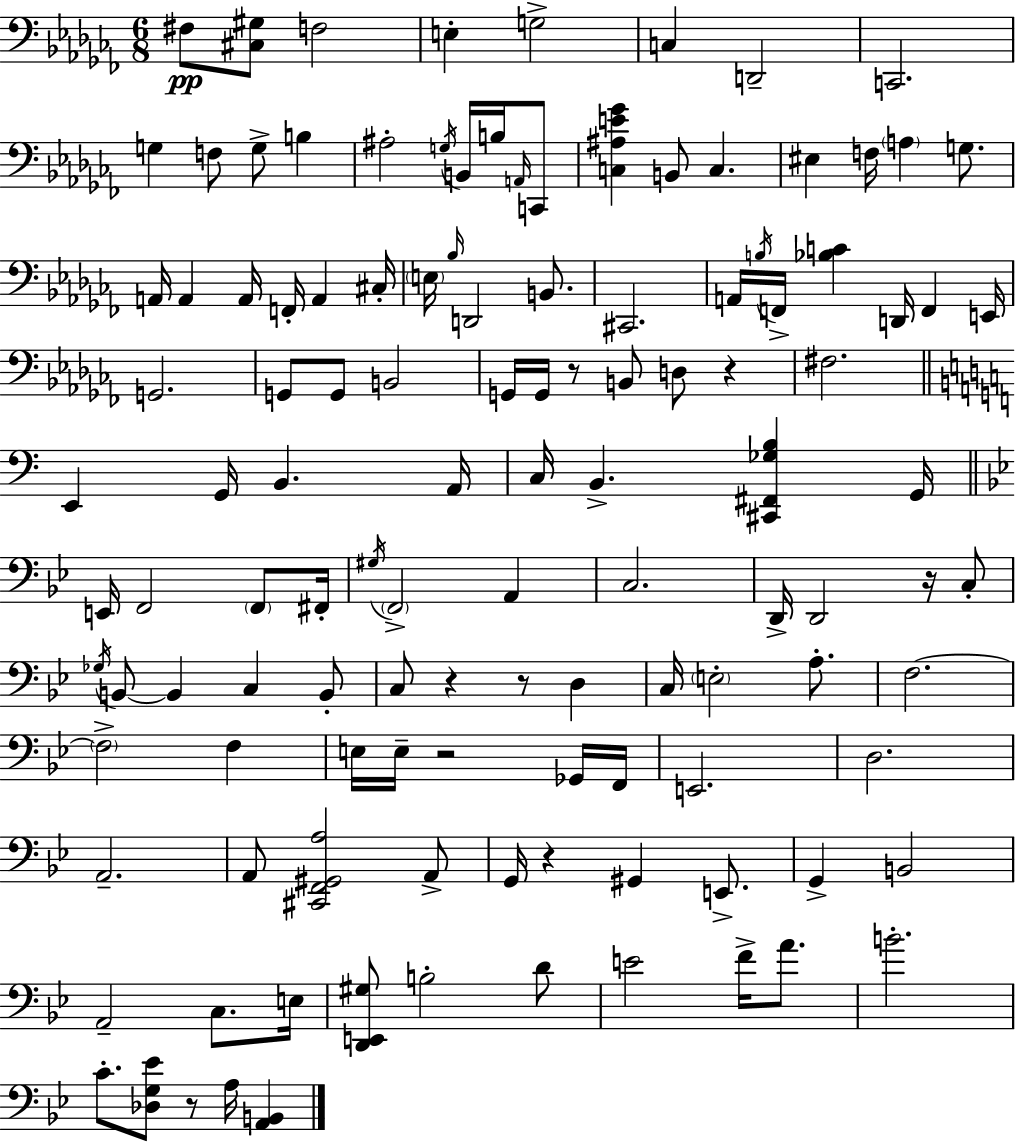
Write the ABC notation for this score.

X:1
T:
M:6/8
L:1/8
K:Abm clef=bass
!pp!^F, [^C,^G,] =F,4 | .=E,2 !accent!=G,4 | =C,2 !tenuto!=D,,4 | =C,,6 |
=G,2 =F, !accent!=G, =B,2 | .^A,4 {/=G,/2} =B,,/2 =B,/2 {=A,,/2} =C,, | [=C,^A,=EG]2 =B,, =C,3 | ^E,2 =F,/2 =A,2 =G,3/2 |
=A,,/2 =A,,2 =A,,/2 .=F,,/2 =A,,2 .^C,/2 | =E,/2 {B,/2} =D,,4 =B,,3/2 | ^C,,6 | =A,,/2 {/=B,/2} !accent!=F,,/2 [_B,=C]2 =D,,/2 =F,,2 =E,,/2 |
=G,,6 | =G,, =G,, =B,,4 | =G,,/2 =G,,/2 z =B,, =D, z2 | ^F,6 ||
K:Am clef=bass
E,,2 G,,/2 B,,3 A,,/2 | C,/2 !accent!B,,3 [^C,,^F,,_G,B,]2 =G,,/2 ||
K:Gm clef=bass
=E,,/2 F,,4 F,, .^F,,/2 | {/^G,/2} !accent!F,,4 A,,2 | C,6 | !accent!D,,/2 D,,4 z/2 .C, |
{/_G,/2} =B,,- =B,,2 C,2 .=B,, | C, z2 z D,2 | C,/2 .=E,4 .A,3/2 | F,6- |
!accent!F,4 F,2 | =E,/2 !tenuto!=E,/2 z4 _G,,/2 F,,/2 | =E,,6 | D,6 |
!tenuto!A,,6 | A,, [^C,,F,,^G,,A,]4 !accent!A,, | G,,/2 z2 ^G,,2 !accent!=E,,3/2 | !accent!G,,2 =B,,4 |
!tenuto!A,,4 C,3/2 =E,/2 | [D,,=E,,^G,] .=B,4 D | =E4 !accent!F/2 A3/2 | .=B6 |
.C3/2 [_D,G,E] z A,/2 [A,,=B,,]2 |]